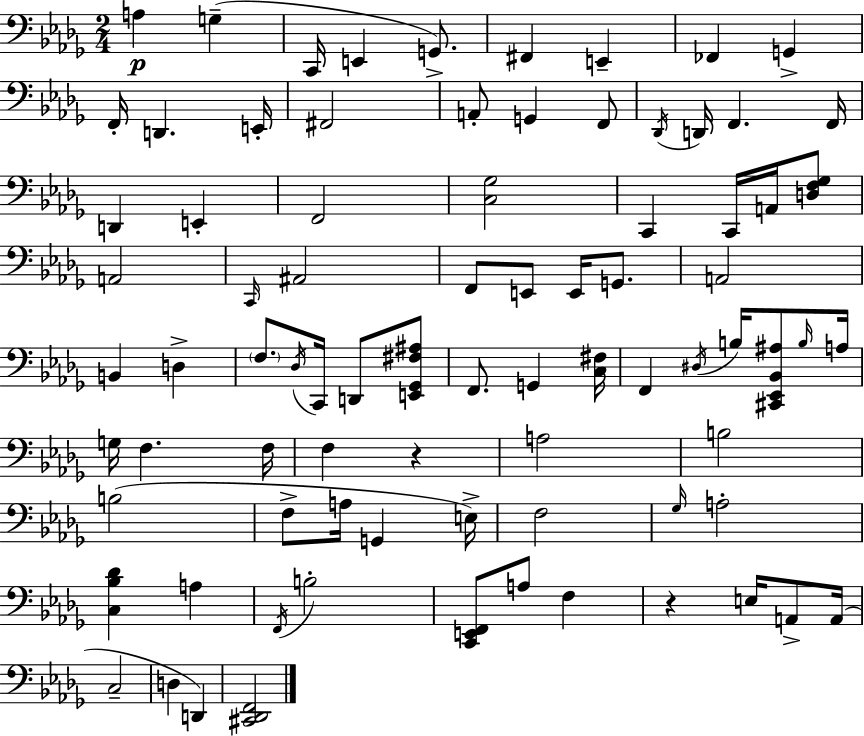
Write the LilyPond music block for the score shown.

{
  \clef bass
  \numericTimeSignature
  \time 2/4
  \key bes \minor
  a4\p g4--( | c,16 e,4 g,8.->) | fis,4 e,4-- | fes,4 g,4-> | \break f,16-. d,4. e,16-. | fis,2 | a,8-. g,4 f,8 | \acciaccatura { des,16 } d,16 f,4. f,16 | \break d,4 e,4-. | f,2 | <c ges>2 | c,4 c,16 a,16 <d f ges>8 | \break a,2 | \grace { c,16 } ais,2 | f,8 e,8 e,16 g,8. | a,2 | \break b,4 d4-> | \parenthesize f8. \acciaccatura { des16 } c,16 d,8 <e, ges, fis ais>8 | f,8. g,4 <c fis>16 | f,4 \acciaccatura { dis16 } b16 <cis, ees, bes, ais>8 \grace { b16 } a16 | \break g16 f4. f16 | f4 r4 | a2 | b2 | \break b2( | f8-> a16 g,4 e16->) | f2 | \grace { ges16 } a2-. | \break <c bes des'>4 a4 | \acciaccatura { f,16 } b2-. | <c, e, f,>8 a8 f4 | r4 e16 a,8-> a,16( | \break c2-- | d4 d,4) | <cis, des, f,>2 | \bar "|."
}